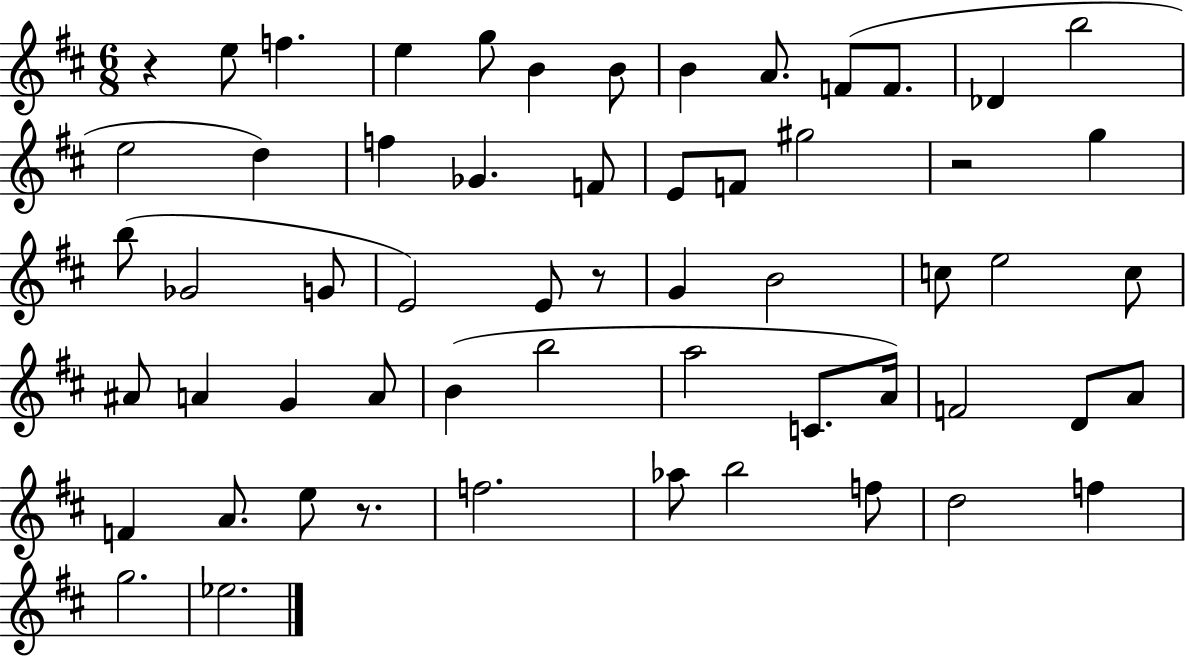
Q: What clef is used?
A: treble